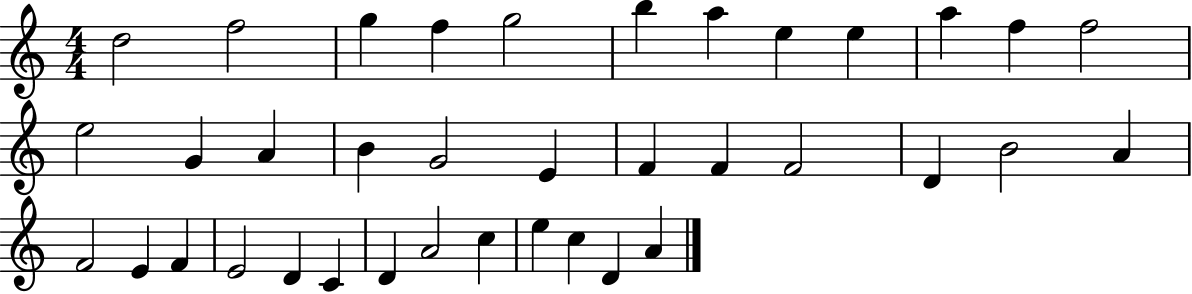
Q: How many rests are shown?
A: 0